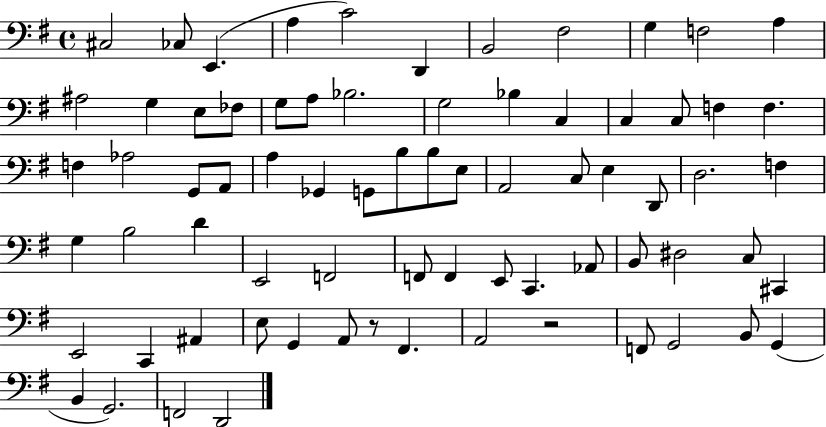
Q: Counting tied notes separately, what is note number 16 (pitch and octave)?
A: G3